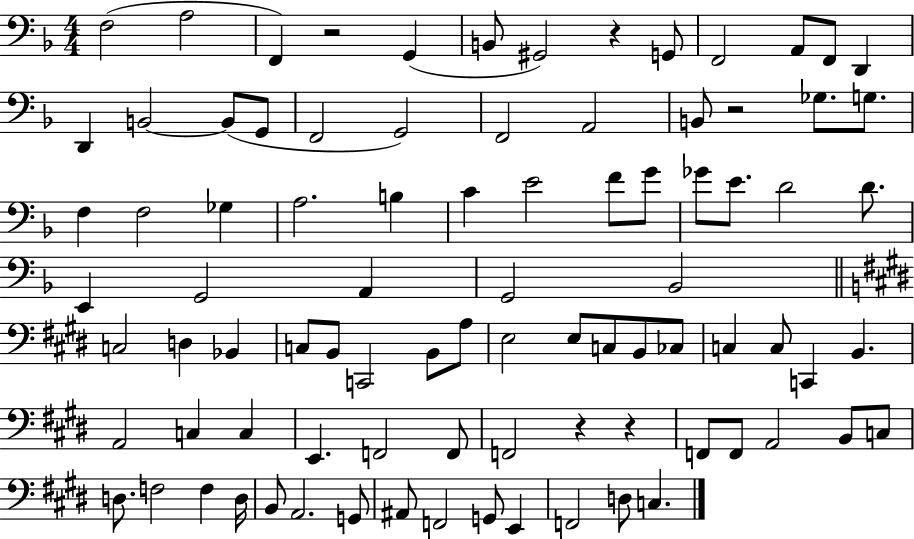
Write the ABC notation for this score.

X:1
T:
M:4/4
L:1/8
K:F clef=bass
(F,4 A,4 | F,,2) z4 (G,,2 | =B,, ^G,,4) z2 =G,, | F,,4 A,, F,, D,,2 |
D,,2 =B,,4- (=B,, G,, | F,,4 G,,4) | F,,4 A,,4 | =B,, z4 _G,3/2 =G,3/2 |
F,2 F,4 _G,2 | A,6 =B,2 | C2 E4 F G | _G E3/2 D4 D3/2 |
E,,2 G,,4 A,,2 | G,,4 B,,4 ||
K:E clef=bass
=C,4 =D,2 _B,,2 | =C, B,, =C,,4 B,, A, | E,4 E, =C, B,, _C, | =C,2 =C, =C,,2 B,,3 |
A,,4 =C,2 =C,2 | E,,3 =F,,4 =F,, | =F,,4 z2 z2 | =F,, =F,, A,,4 B,, =C, |
=D,3/2 =F,4 =F,2 =D,/2 | B,, A,,6 =G,, | ^A,, =F,,4 =G,, E,,2 | =F,,4 =D, =C,3 |]